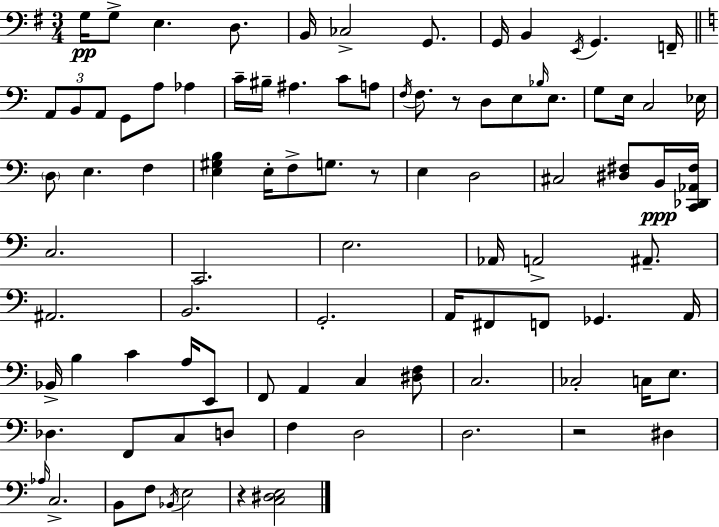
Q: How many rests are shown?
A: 4